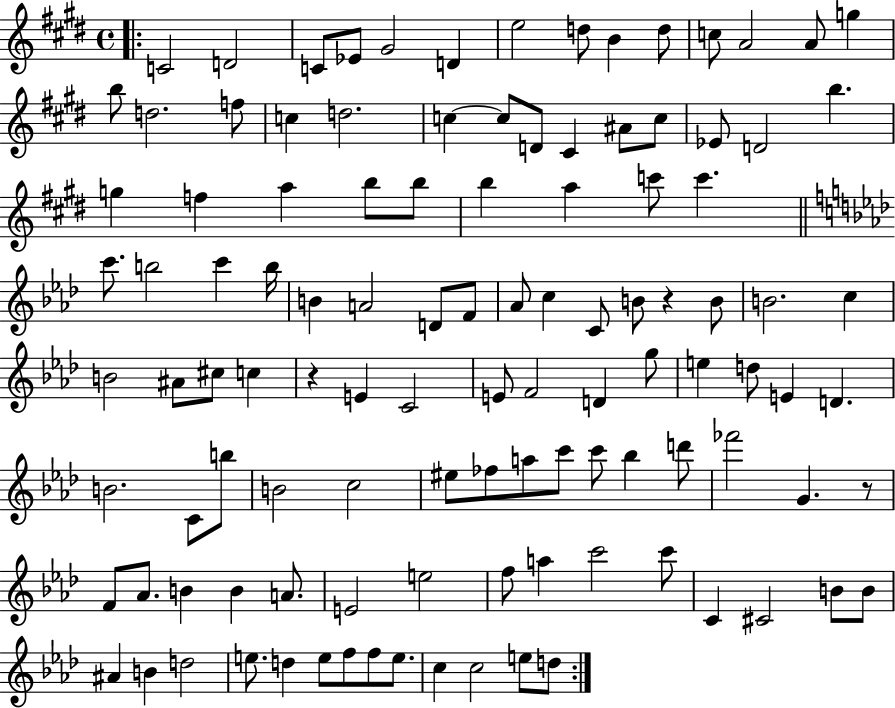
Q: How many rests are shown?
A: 3